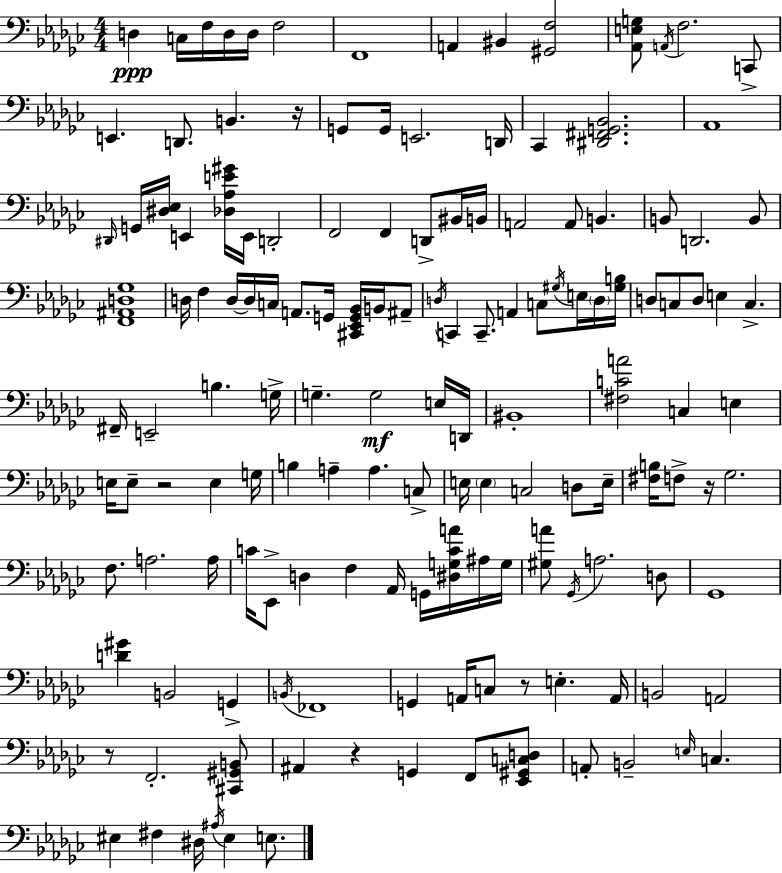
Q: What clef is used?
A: bass